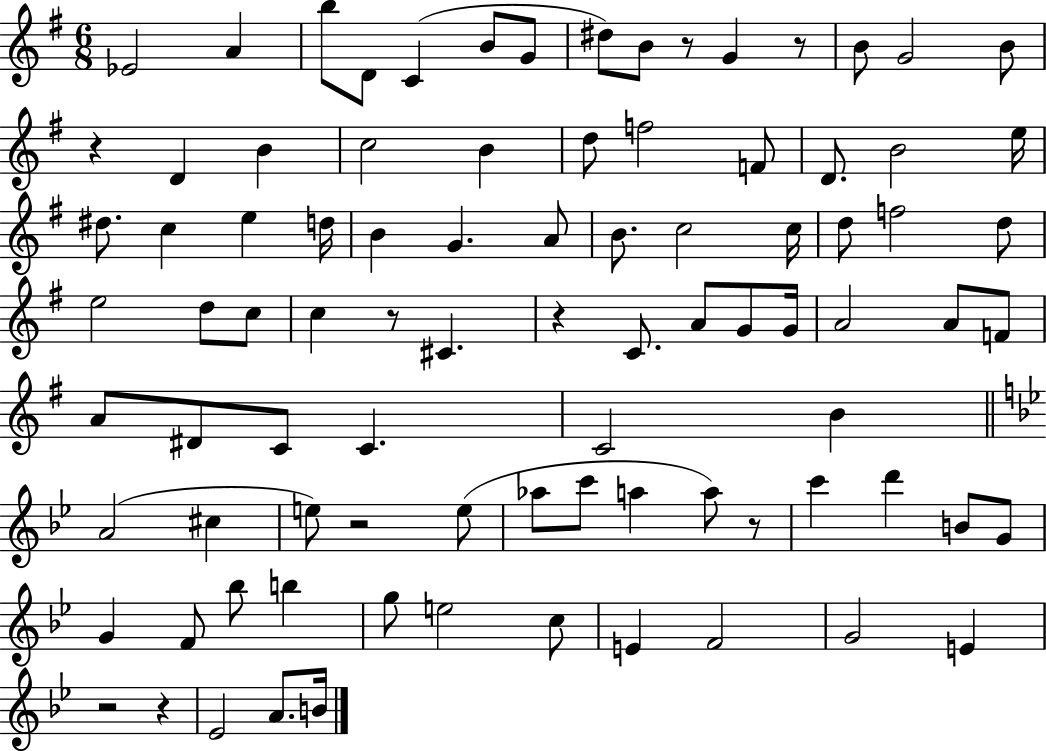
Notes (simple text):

Eb4/h A4/q B5/e D4/e C4/q B4/e G4/e D#5/e B4/e R/e G4/q R/e B4/e G4/h B4/e R/q D4/q B4/q C5/h B4/q D5/e F5/h F4/e D4/e. B4/h E5/s D#5/e. C5/q E5/q D5/s B4/q G4/q. A4/e B4/e. C5/h C5/s D5/e F5/h D5/e E5/h D5/e C5/e C5/q R/e C#4/q. R/q C4/e. A4/e G4/e G4/s A4/h A4/e F4/e A4/e D#4/e C4/e C4/q. C4/h B4/q A4/h C#5/q E5/e R/h E5/e Ab5/e C6/e A5/q A5/e R/e C6/q D6/q B4/e G4/e G4/q F4/e Bb5/e B5/q G5/e E5/h C5/e E4/q F4/h G4/h E4/q R/h R/q Eb4/h A4/e. B4/s